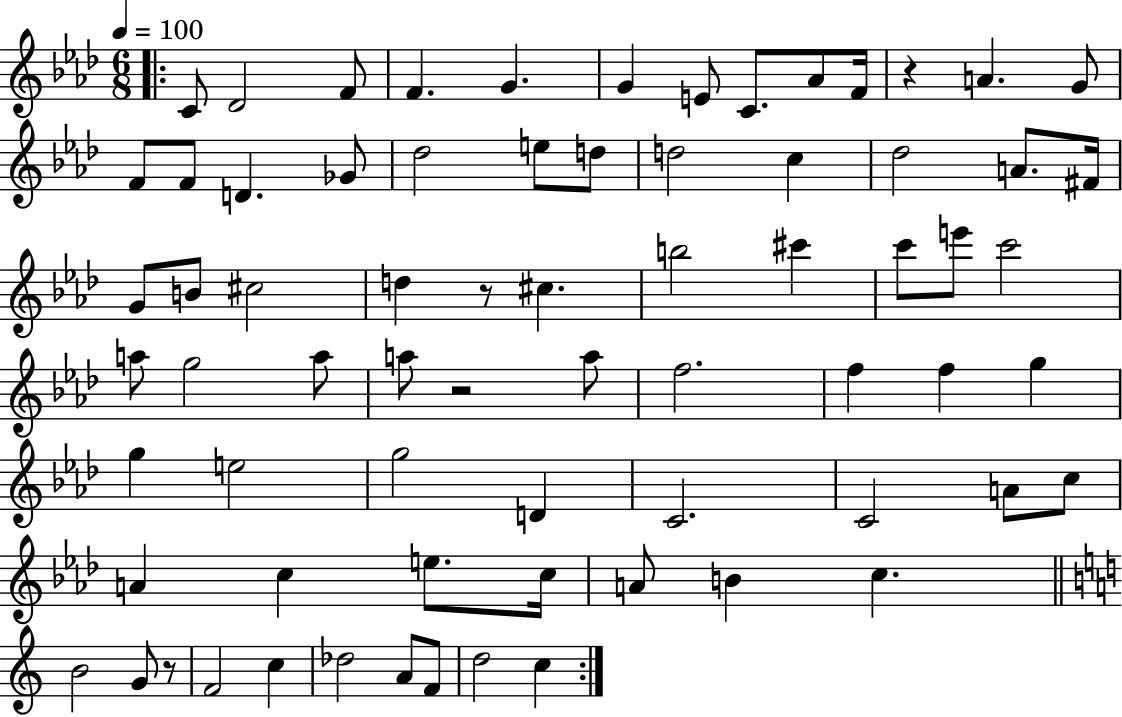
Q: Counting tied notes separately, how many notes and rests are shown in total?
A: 71